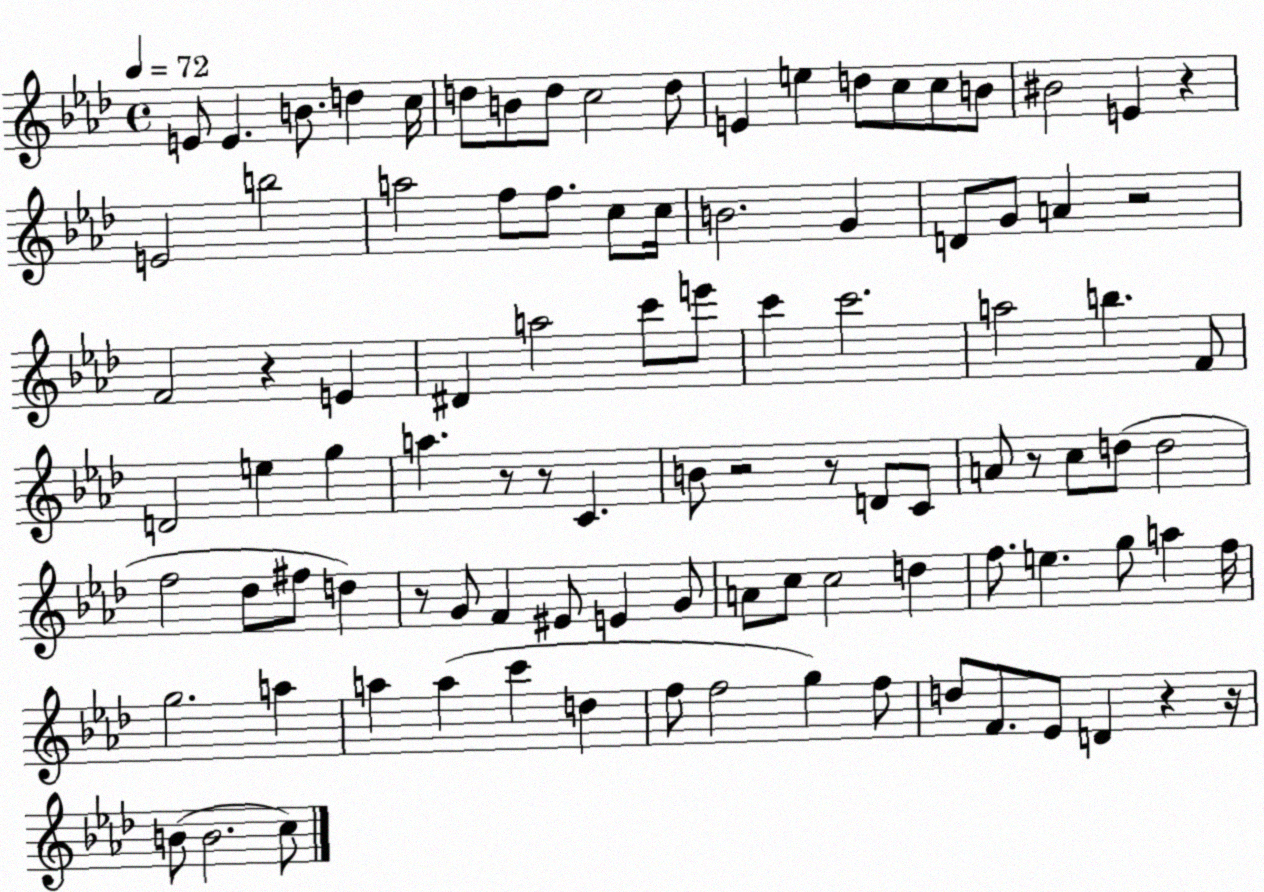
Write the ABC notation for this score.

X:1
T:
M:C
L:1/8
Q:1/4=72
K:Ab
=E =E3 =B3/2 =d2 c/2 | =d =B =d c4 =d | =E2 =e2 =d c c =B | ^B4 =E2 z2 |
=E4 =b4 | =a4 f f3/2 c c/2 | =B6 G2 | =D G =A2 z4 |
F4 z2 =E2 | ^D2 =a4 c' =e' | c'2 c'6 | =a4 =b3 F |
=D4 =e2 g2 | =a3 z z C3 | =B z4 z =D C | =A z c (=d =d4 |
f4 d ^f =d2) | z G F2 ^E =E2 G | =A c c4 =d2 | f3/2 =e3 g =a2 f/2 |
g6 =a2 | =a2 (=a2 c'2 =d2 | f f4 g2) f | =d F3/2 E =D2 z2 z/2 |
(=B =B6 c) |]